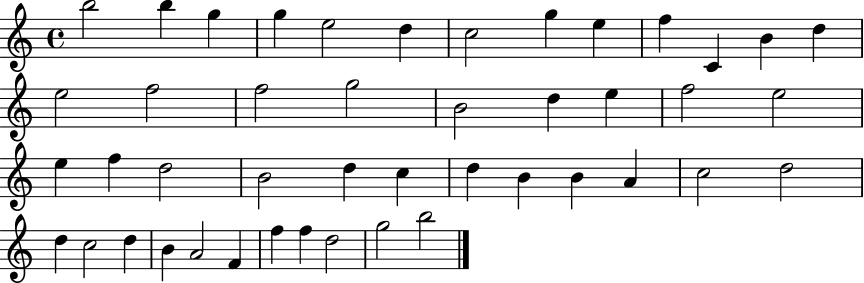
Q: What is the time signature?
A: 4/4